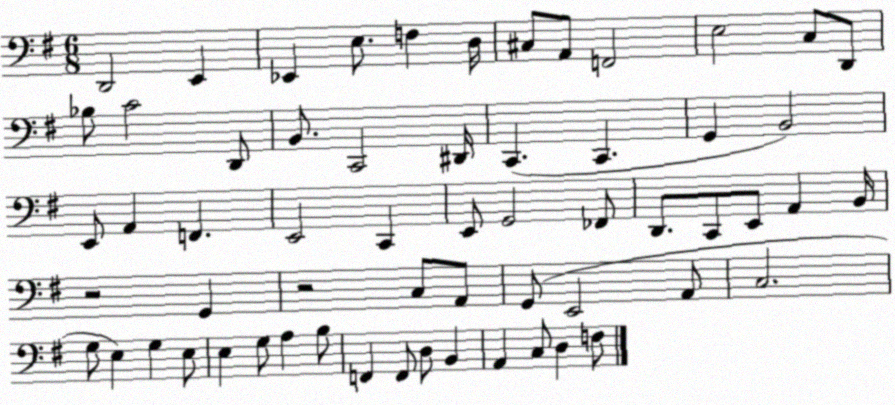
X:1
T:
M:6/8
L:1/8
K:G clef=bass
D,,4 E,,2 | _E,,2 =E,3/2 =F,2 D,/2 | ^C, A,, =F,,4 | E,4 C, D,, |
_B, C4 D,, | B,,3/2 C,,4 ^D,,/2 | (C,,3 C,,3 | G,,2 B,,4) |
E,, A,,2 =F,,3 | E,,4 C,,2 | E,, G,,4 _F,, | D,,3/2 C,, E,, A,,2 B,,/2 |
z4 G,,2 | z4 C, A,, | (G,, E,,4 A,, | C,6 |
G, E,2) G,2 E, | E,2 G, A,2 B, | =F,,2 =F,, D, B,,2 | A,,2 C, D,2 =F, |]